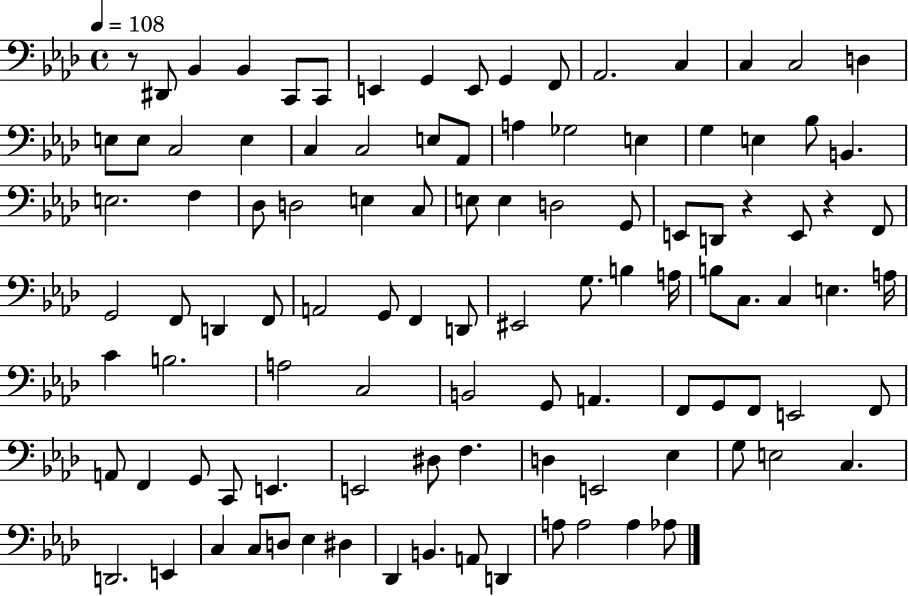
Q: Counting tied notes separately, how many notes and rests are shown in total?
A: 105